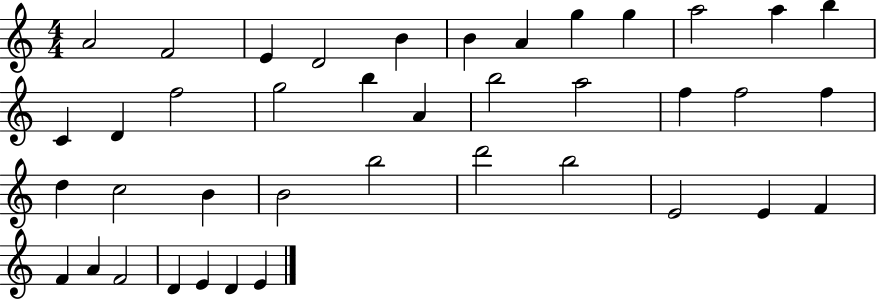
{
  \clef treble
  \numericTimeSignature
  \time 4/4
  \key c \major
  a'2 f'2 | e'4 d'2 b'4 | b'4 a'4 g''4 g''4 | a''2 a''4 b''4 | \break c'4 d'4 f''2 | g''2 b''4 a'4 | b''2 a''2 | f''4 f''2 f''4 | \break d''4 c''2 b'4 | b'2 b''2 | d'''2 b''2 | e'2 e'4 f'4 | \break f'4 a'4 f'2 | d'4 e'4 d'4 e'4 | \bar "|."
}